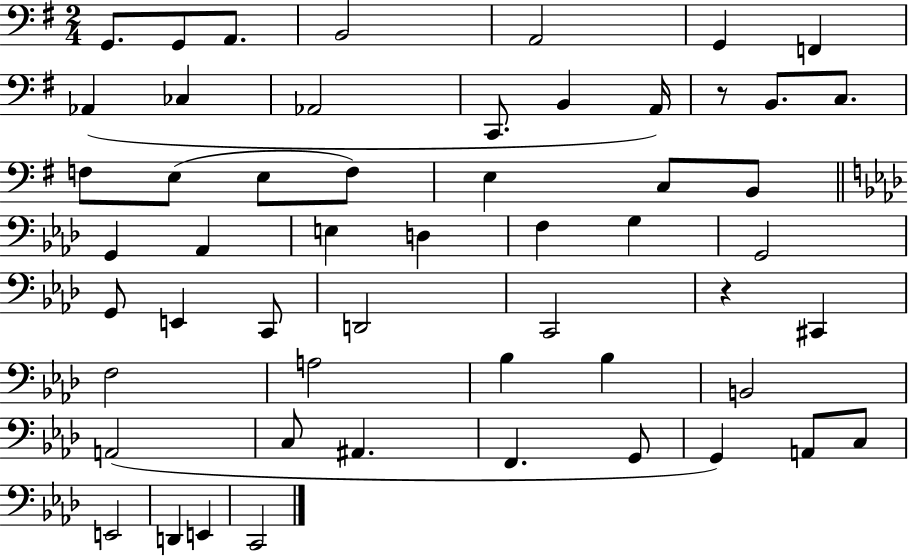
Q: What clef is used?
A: bass